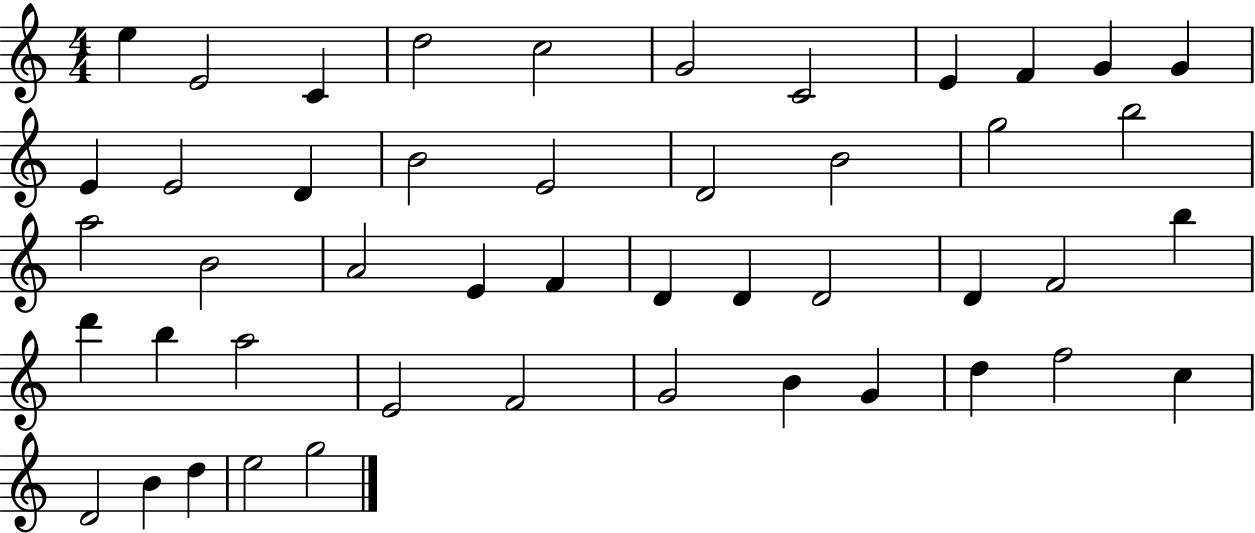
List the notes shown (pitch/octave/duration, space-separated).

E5/q E4/h C4/q D5/h C5/h G4/h C4/h E4/q F4/q G4/q G4/q E4/q E4/h D4/q B4/h E4/h D4/h B4/h G5/h B5/h A5/h B4/h A4/h E4/q F4/q D4/q D4/q D4/h D4/q F4/h B5/q D6/q B5/q A5/h E4/h F4/h G4/h B4/q G4/q D5/q F5/h C5/q D4/h B4/q D5/q E5/h G5/h